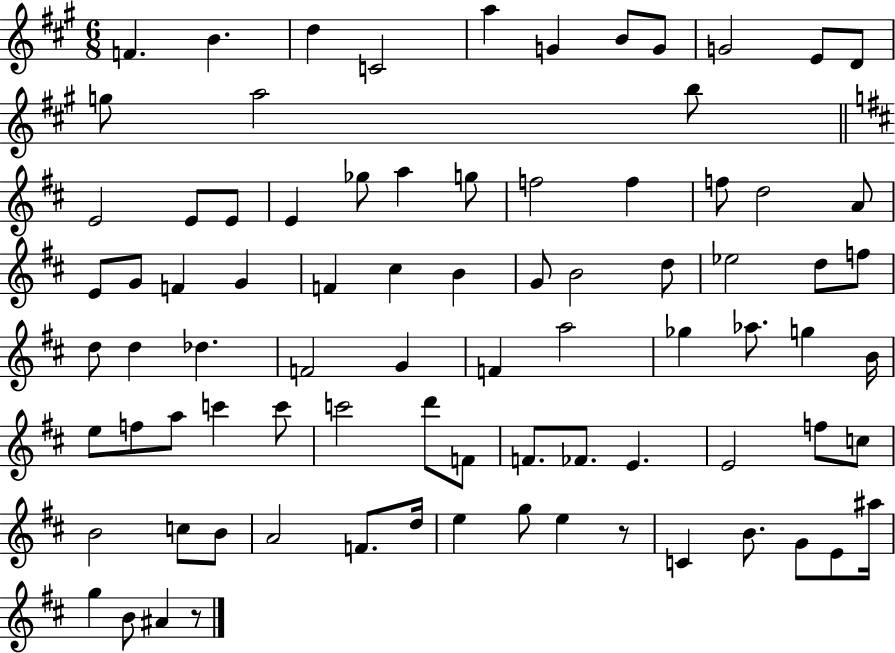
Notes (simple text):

F4/q. B4/q. D5/q C4/h A5/q G4/q B4/e G4/e G4/h E4/e D4/e G5/e A5/h B5/e E4/h E4/e E4/e E4/q Gb5/e A5/q G5/e F5/h F5/q F5/e D5/h A4/e E4/e G4/e F4/q G4/q F4/q C#5/q B4/q G4/e B4/h D5/e Eb5/h D5/e F5/e D5/e D5/q Db5/q. F4/h G4/q F4/q A5/h Gb5/q Ab5/e. G5/q B4/s E5/e F5/e A5/e C6/q C6/e C6/h D6/e F4/e F4/e. Fb4/e. E4/q. E4/h F5/e C5/e B4/h C5/e B4/e A4/h F4/e. D5/s E5/q G5/e E5/q R/e C4/q B4/e. G4/e E4/e A#5/s G5/q B4/e A#4/q R/e